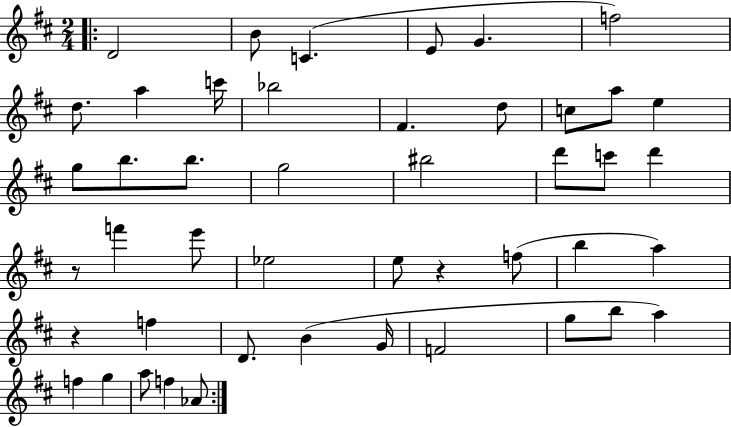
{
  \clef treble
  \numericTimeSignature
  \time 2/4
  \key d \major
  \repeat volta 2 { \bar ".|:" d'2 | b'8 c'4.( | e'8 g'4. | f''2) | \break d''8. a''4 c'''16 | bes''2 | fis'4. d''8 | c''8 a''8 e''4 | \break g''8 b''8. b''8. | g''2 | bis''2 | d'''8 c'''8 d'''4 | \break r8 f'''4 e'''8 | ees''2 | e''8 r4 f''8( | b''4 a''4) | \break r4 f''4 | d'8. b'4( g'16 | f'2 | g''8 b''8 a''4) | \break f''4 g''4 | a''8 f''4 aes'8 | }
}